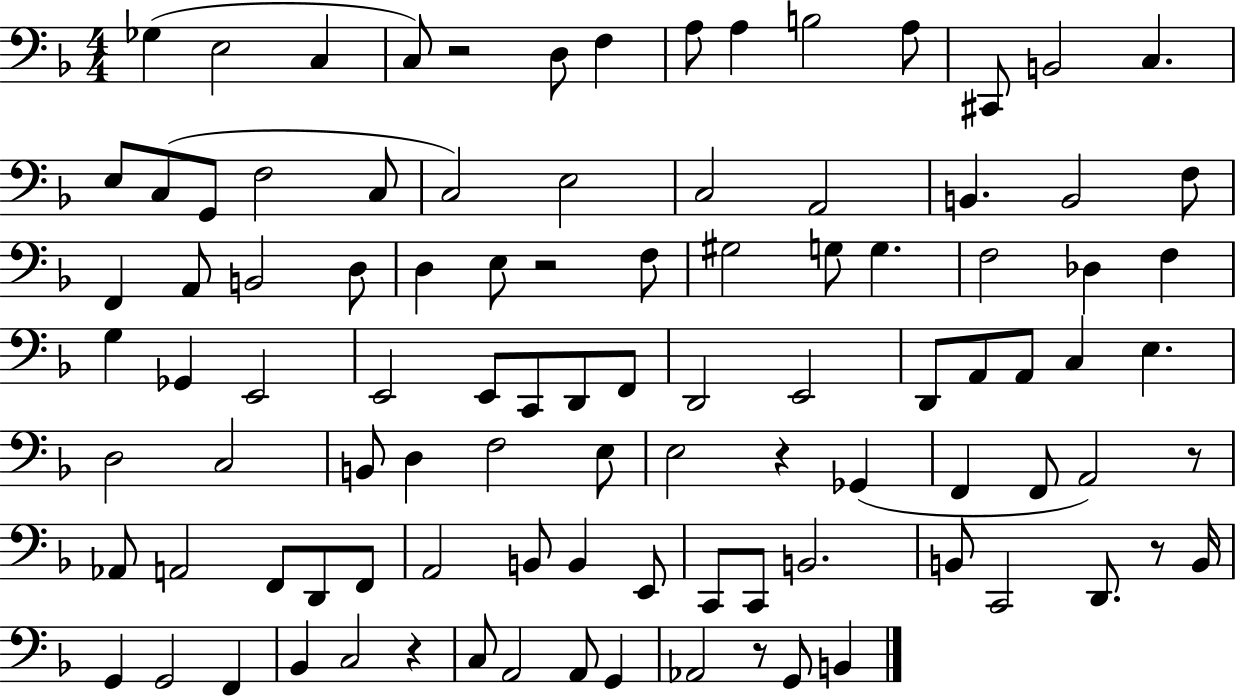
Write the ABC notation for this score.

X:1
T:
M:4/4
L:1/8
K:F clef=bass
(_G,2 E,4 C,2 | C,) z4 D, F,2 | A, A,2 =B,4 A, | ^C,, =B,,4 =C,3 |
E, (C, G,, F,4 C, | C,4) E,4 | C,4 A,,4 | =B,,3 =B,,4 F, |
F,,2 A,, =B,,4 D, | D,2 E, z4 F, | ^G,4 =G, =G,3 | F,4 _D,2 F,2 |
G,2 _G,,2 E,,4 | E,,4 E,, C,, D,, F,, | D,,4 E,,4 | D,, A,, A,, C,2 E,3 |
D,4 C,4 | =B,, D,2 F,4 E, | E,4 z2 (_G,,2 | F,,2 F,, A,,4) z |
_A,, =A,,4 F,, D,, F,, | A,,4 =B,, =B,,2 E,, | C,, C,, =B,,6 | =B,, C,,4 D,,3/2 z =B,,/2 |
G,,2 G,,4 F,,2 | B,,2 C,4 z2 | C, A,,4 A,, G,,2 | _A,,4 z G,, =B,,2 |]